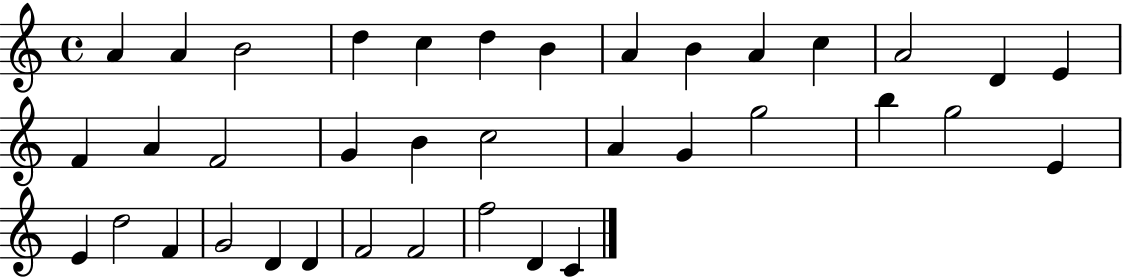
{
  \clef treble
  \time 4/4
  \defaultTimeSignature
  \key c \major
  a'4 a'4 b'2 | d''4 c''4 d''4 b'4 | a'4 b'4 a'4 c''4 | a'2 d'4 e'4 | \break f'4 a'4 f'2 | g'4 b'4 c''2 | a'4 g'4 g''2 | b''4 g''2 e'4 | \break e'4 d''2 f'4 | g'2 d'4 d'4 | f'2 f'2 | f''2 d'4 c'4 | \break \bar "|."
}